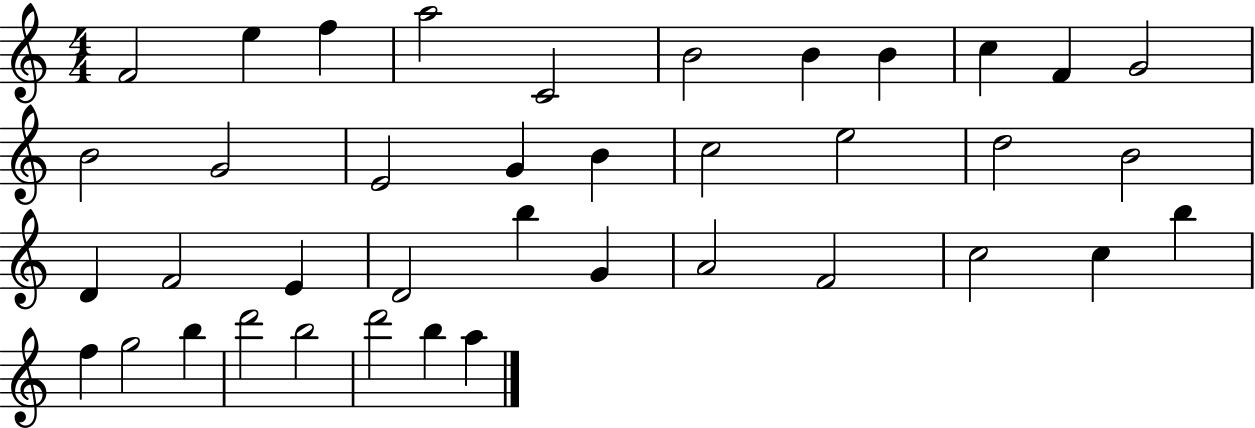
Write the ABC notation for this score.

X:1
T:
M:4/4
L:1/8
K:C
F4 e2 f2 | a4 C4 | B4 B2 B2 | c2 F2 G4 |
B4 G4 | E4 G2 B2 | c4 e4 | d4 B4 |
D2 F4 E2 | D4 b2 G2 | A4 F4 | c4 c2 b2 |
f2 g4 b2 | d'4 b4 | d'4 b2 a2 |]